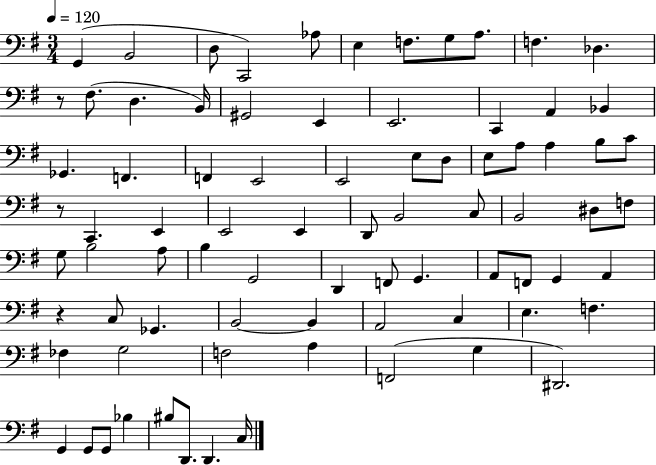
{
  \clef bass
  \numericTimeSignature
  \time 3/4
  \key g \major
  \tempo 4 = 120
  g,4( b,2 | d8 c,2) aes8 | e4 f8. g8 a8. | f4. des4. | \break r8 fis8.( d4. b,16) | gis,2 e,4 | e,2. | c,4 a,4 bes,4 | \break ges,4. f,4. | f,4 e,2 | e,2 e8 d8 | e8 a8 a4 b8 c'8 | \break r8 c,4. e,4 | e,2 e,4 | d,8 b,2 c8 | b,2 dis8 f8 | \break g8 b2 a8 | b4 g,2 | d,4 f,8 g,4. | a,8 f,8 g,4 a,4 | \break r4 c8 ges,4. | b,2~ b,4 | a,2 c4 | e4. f4. | \break fes4 g2 | f2 a4 | f,2( g4 | dis,2.) | \break g,4 g,8 g,8 bes4 | bis8 d,8. d,4. c16 | \bar "|."
}